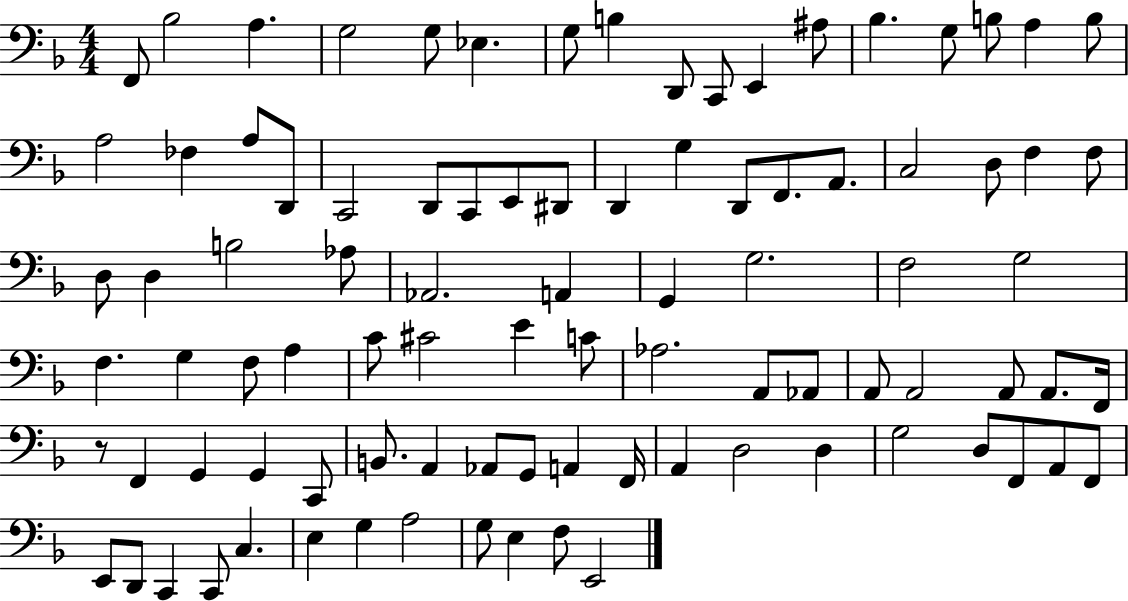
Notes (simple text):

F2/e Bb3/h A3/q. G3/h G3/e Eb3/q. G3/e B3/q D2/e C2/e E2/q A#3/e Bb3/q. G3/e B3/e A3/q B3/e A3/h Fb3/q A3/e D2/e C2/h D2/e C2/e E2/e D#2/e D2/q G3/q D2/e F2/e. A2/e. C3/h D3/e F3/q F3/e D3/e D3/q B3/h Ab3/e Ab2/h. A2/q G2/q G3/h. F3/h G3/h F3/q. G3/q F3/e A3/q C4/e C#4/h E4/q C4/e Ab3/h. A2/e Ab2/e A2/e A2/h A2/e A2/e. F2/s R/e F2/q G2/q G2/q C2/e B2/e. A2/q Ab2/e G2/e A2/q F2/s A2/q D3/h D3/q G3/h D3/e F2/e A2/e F2/e E2/e D2/e C2/q C2/e C3/q. E3/q G3/q A3/h G3/e E3/q F3/e E2/h